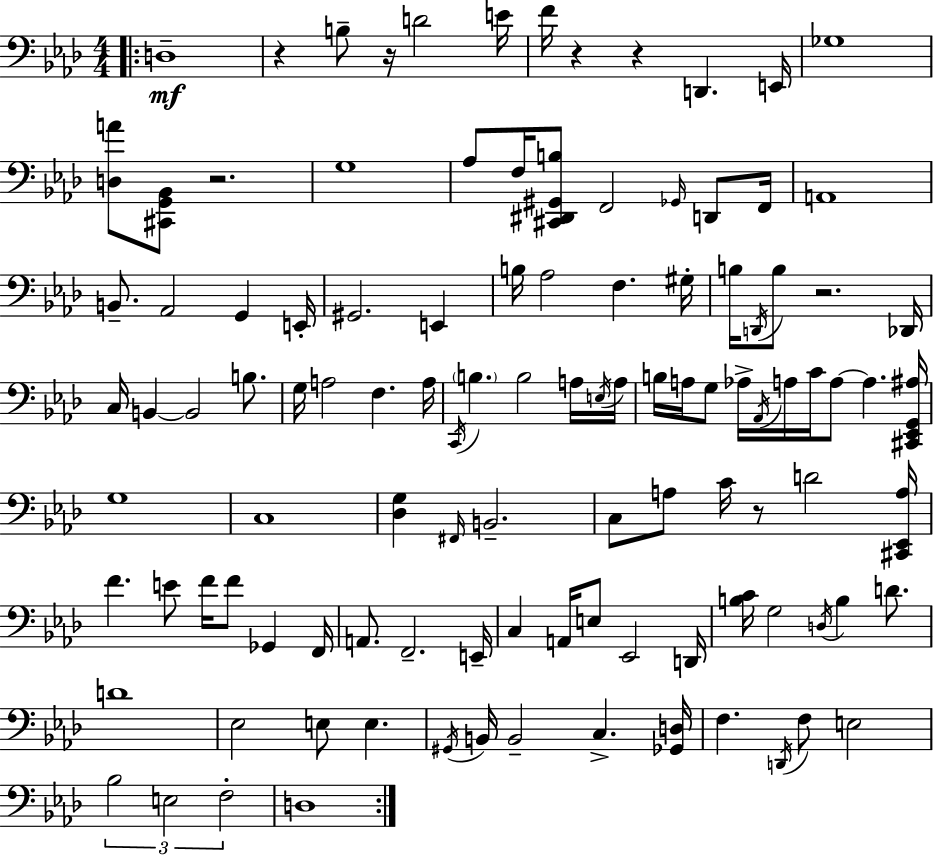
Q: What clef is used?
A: bass